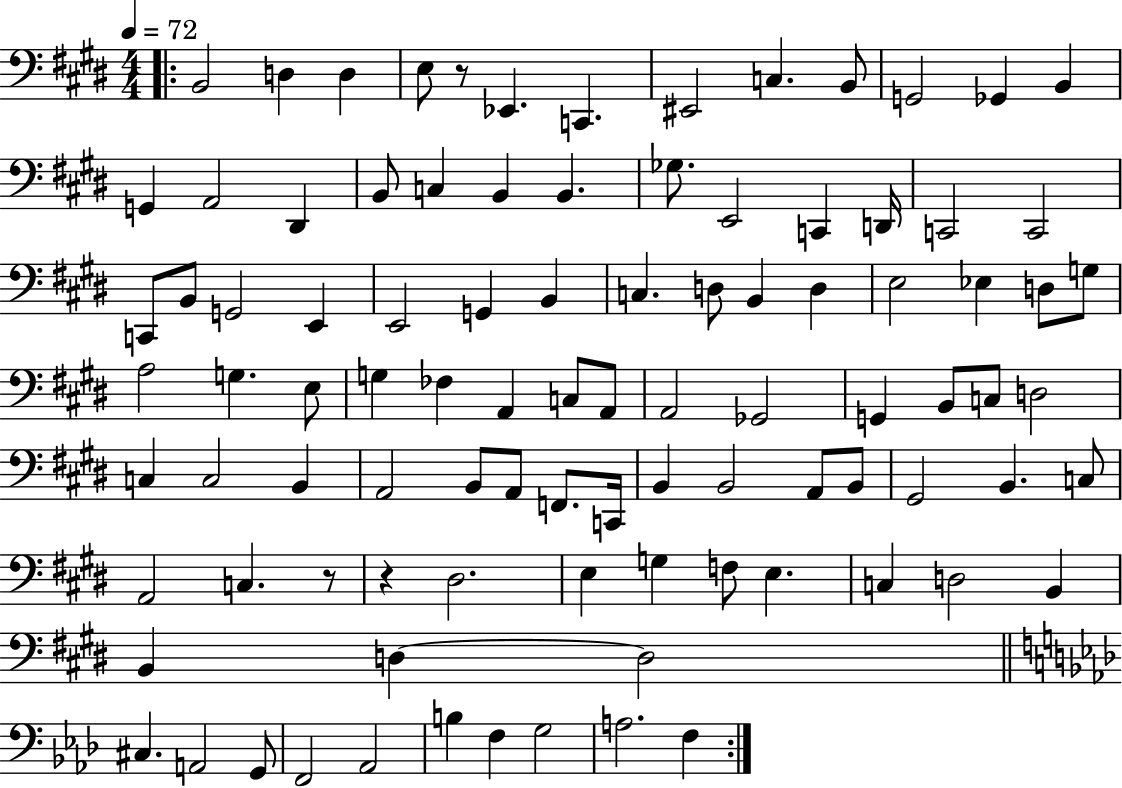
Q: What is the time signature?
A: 4/4